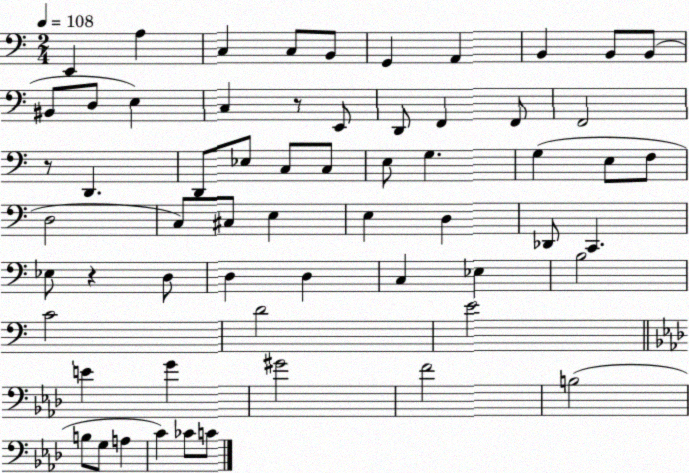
X:1
T:
M:2/4
L:1/8
Q:1/4=108
K:C clef=bass
E,,2 A,2 | C,2 C, B,, | G,,2 A,,2 | B,,2 B,, (B,, |
^B,, D, E,2) | C,2 z E,, | D,, F,,2 F,, | F,,4 |
z D,,3 | D,, _E, C, C, | E, G,3 | (G,2 E, F, |
D,4 | C,) ^C, E,2 | E,2 D,2 | _D,, C,,3 |
_E, z2 D, | D,2 D,2 | C,2 _E,2 | B,4 |
C4 | D4 | E4 ||
K:Ab clef=bass
=E2 G2 | ^G4 | F4 | (=B,4 |
=B, G, =A,2 | C2) _C =C |]